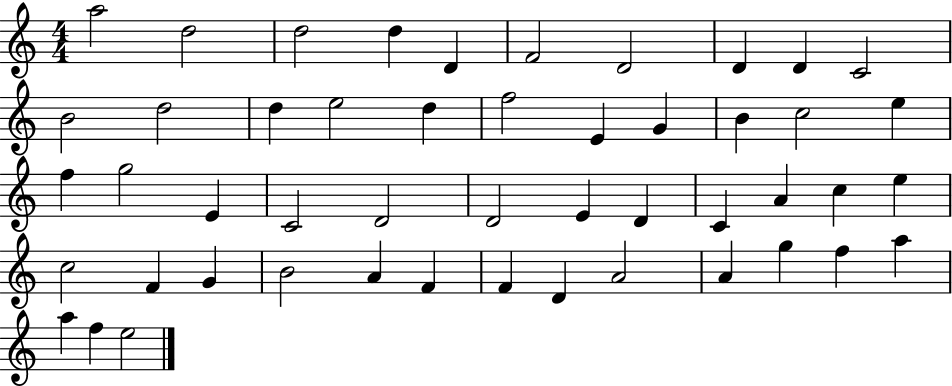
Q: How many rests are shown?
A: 0